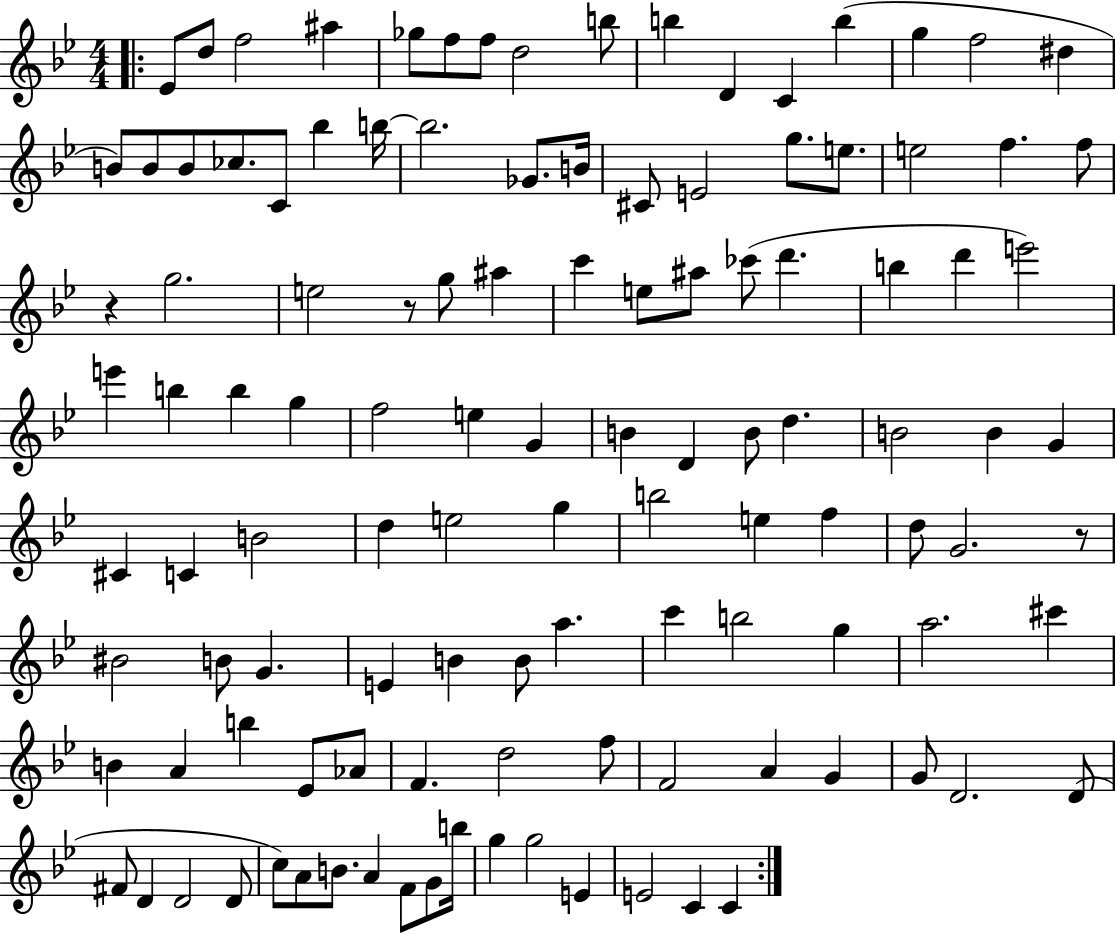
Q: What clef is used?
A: treble